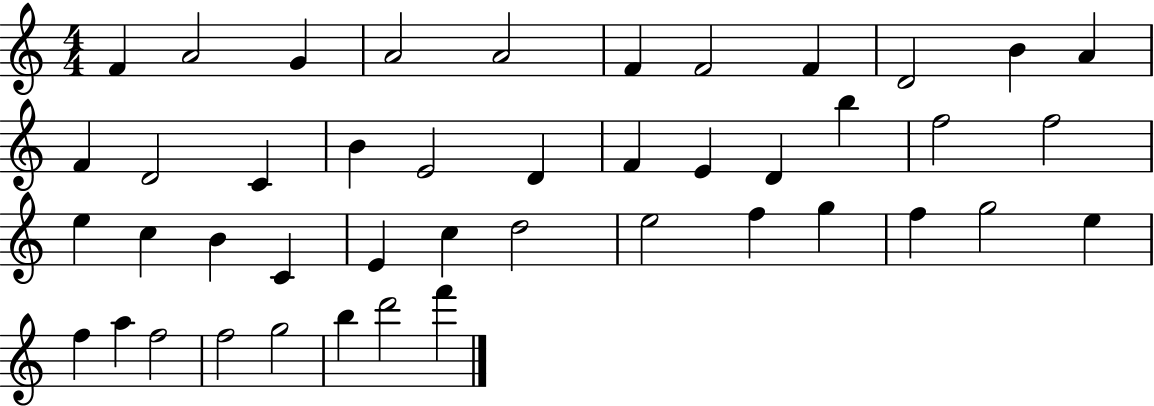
F4/q A4/h G4/q A4/h A4/h F4/q F4/h F4/q D4/h B4/q A4/q F4/q D4/h C4/q B4/q E4/h D4/q F4/q E4/q D4/q B5/q F5/h F5/h E5/q C5/q B4/q C4/q E4/q C5/q D5/h E5/h F5/q G5/q F5/q G5/h E5/q F5/q A5/q F5/h F5/h G5/h B5/q D6/h F6/q